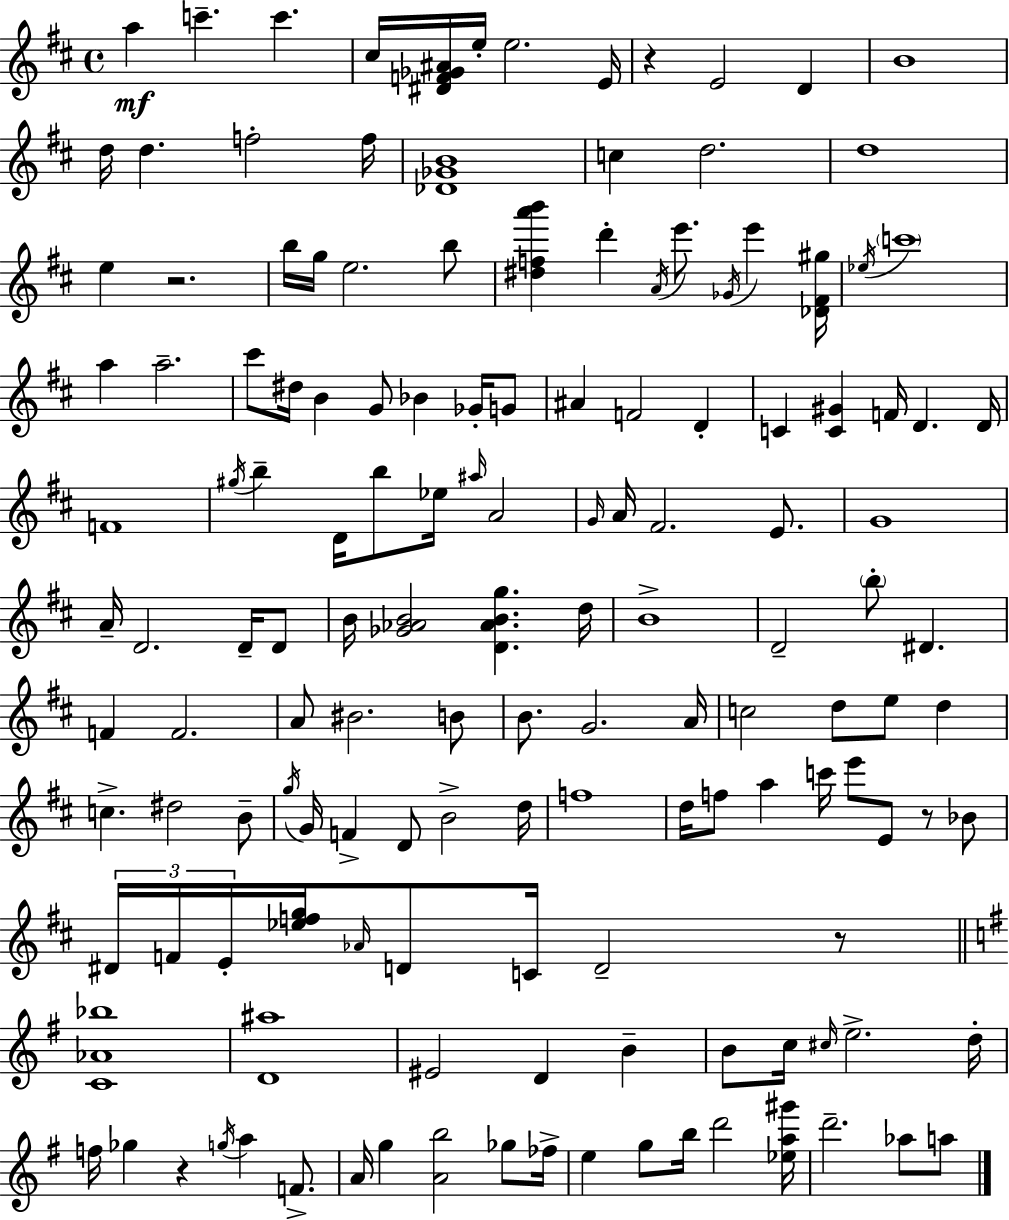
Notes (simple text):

A5/q C6/q. C6/q. C#5/s [D#4,F4,Gb4,A#4]/s E5/s E5/h. E4/s R/q E4/h D4/q B4/w D5/s D5/q. F5/h F5/s [Db4,Gb4,B4]/w C5/q D5/h. D5/w E5/q R/h. B5/s G5/s E5/h. B5/e [D#5,F5,A6,B6]/q D6/q {A4/s} E6/e. {Gb4/s} E6/q [Db4,F#4,G#5]/s {Eb5/s} C6/w A5/q A5/h. C#6/e D#5/s B4/q G4/e Bb4/q Gb4/s G4/e A#4/q F4/h D4/q C4/q [C4,G#4]/q F4/s D4/q. D4/s F4/w {G#5/s} B5/q D4/s B5/e Eb5/s {A#5/s} A4/h {G4/s} A4/s F#4/h. E4/e. G4/w A4/s D4/h. D4/s D4/e B4/s [Gb4,Ab4,B4]/h [D4,Ab4,B4,G5]/q. D5/s B4/w D4/h B5/e D#4/q. F4/q F4/h. A4/e B#4/h. B4/e B4/e. G4/h. A4/s C5/h D5/e E5/e D5/q C5/q. D#5/h B4/e {G5/s} G4/s F4/q D4/e B4/h D5/s F5/w D5/s F5/e A5/q C6/s E6/e E4/e R/e Bb4/e 3(D#4/s F4/s E4/s) [Eb5,F5,G5]/s {Ab4/s} D4/e C4/s D4/h R/e [C4,Ab4,Bb5]/w [D4,A#5]/w E#4/h D4/q B4/q B4/e C5/s {C#5/s} E5/h. D5/s F5/s Gb5/q R/q {G5/s} A5/q F4/e. A4/s G5/q [A4,B5]/h Gb5/e Fb5/s E5/q G5/e B5/s D6/h [Eb5,A5,G#6]/s D6/h. Ab5/e A5/e